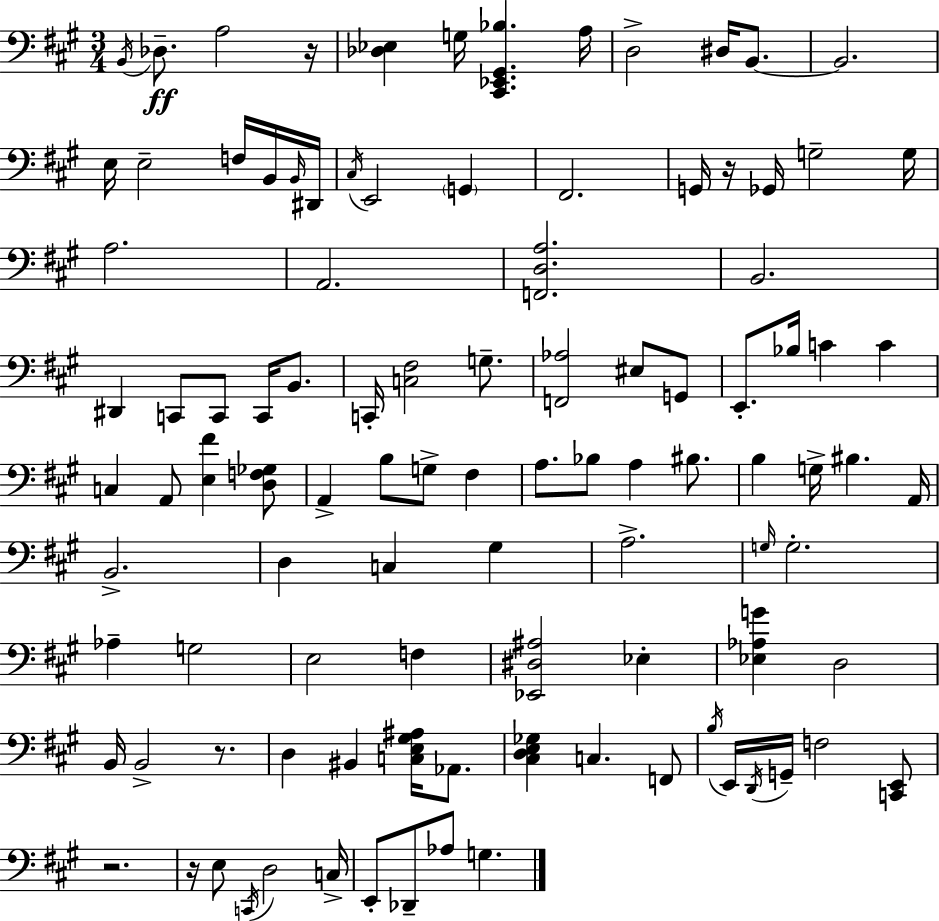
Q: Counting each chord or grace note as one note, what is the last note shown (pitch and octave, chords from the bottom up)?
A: G3